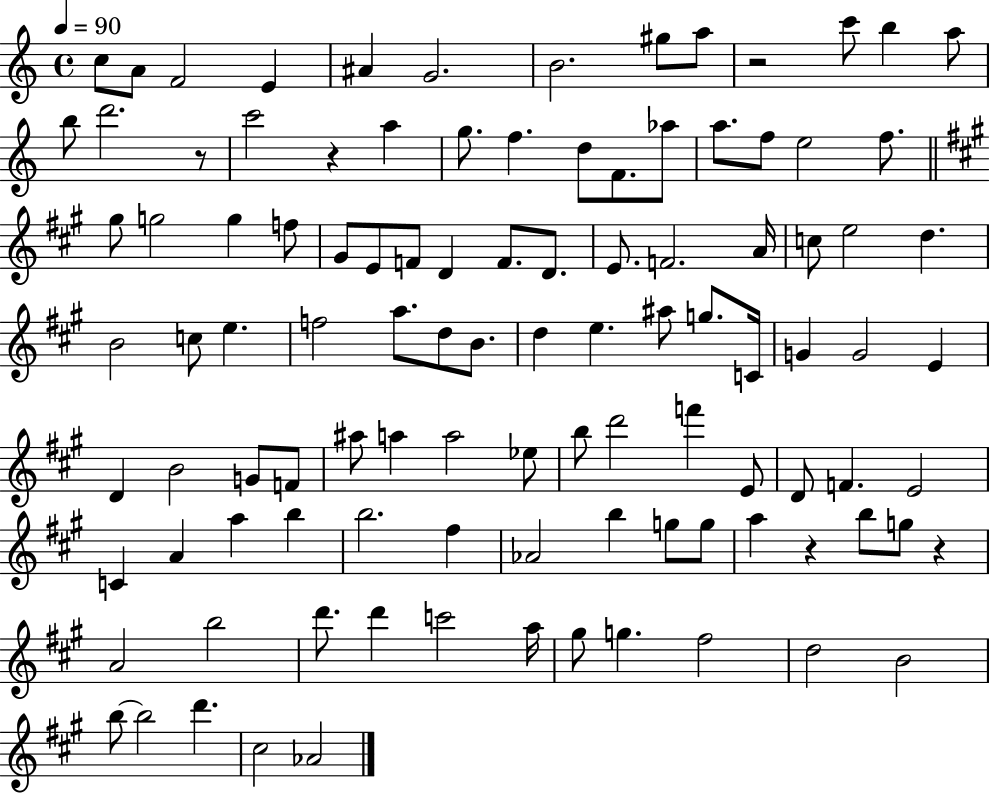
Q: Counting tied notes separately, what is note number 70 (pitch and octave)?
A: F4